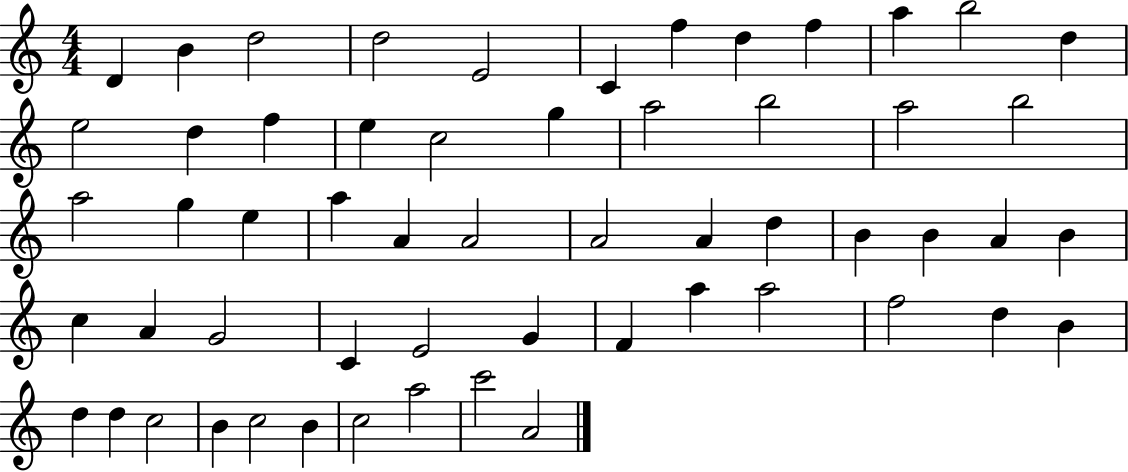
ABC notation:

X:1
T:
M:4/4
L:1/8
K:C
D2 B2 d4 | d4 E4 | C2 f2 d2 f2 | a2 b4 d2 |
e4 d2 f2 | e2 c4 g2 | a4 b4 | a4 b4 |
a4 g2 e2 | a2 A2 A4 | A4 A2 d2 | B2 B2 A2 B2 |
c2 A2 G4 | C2 E4 G2 | F2 a2 a4 | f4 d2 B2 |
d2 d2 c4 | B2 c4 B2 | c4 a4 | c'4 A4 |]